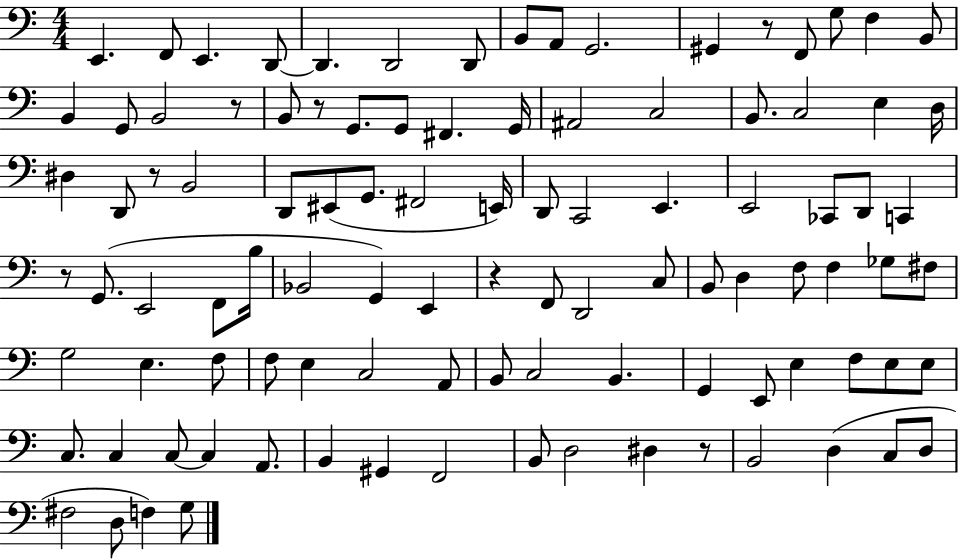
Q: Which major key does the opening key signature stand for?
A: C major